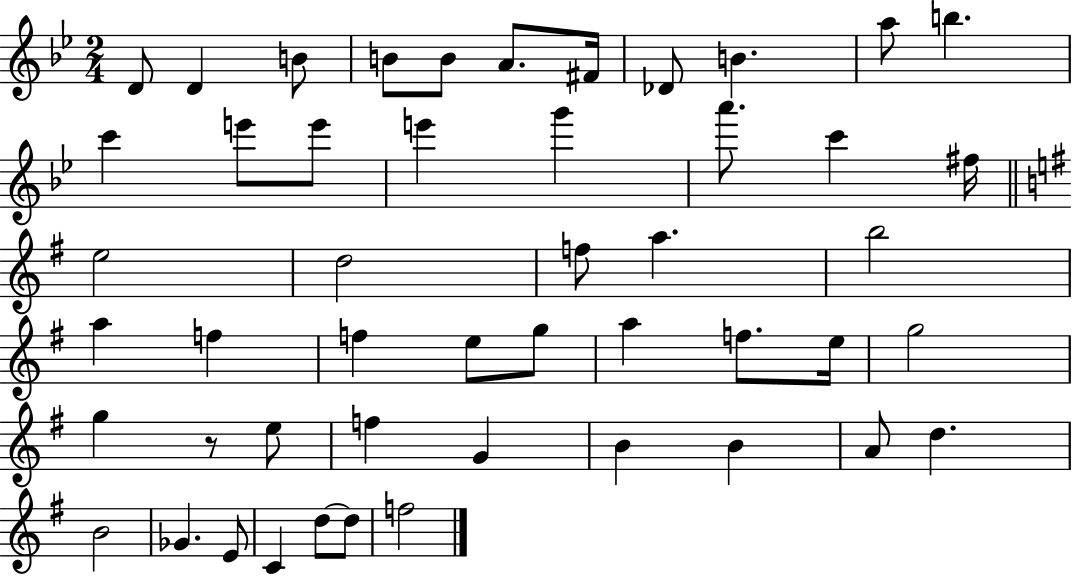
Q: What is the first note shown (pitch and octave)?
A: D4